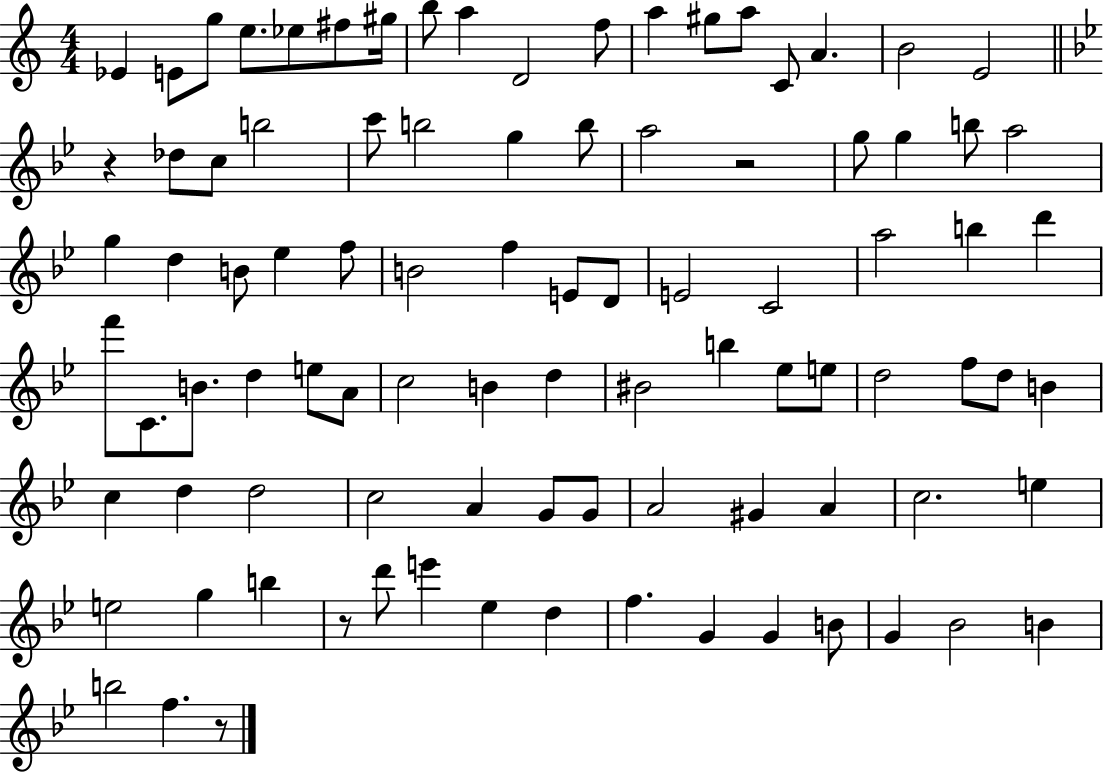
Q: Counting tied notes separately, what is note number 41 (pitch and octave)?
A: C4